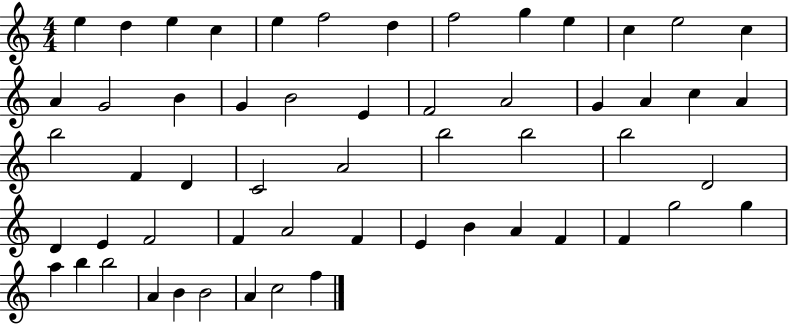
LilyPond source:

{
  \clef treble
  \numericTimeSignature
  \time 4/4
  \key c \major
  e''4 d''4 e''4 c''4 | e''4 f''2 d''4 | f''2 g''4 e''4 | c''4 e''2 c''4 | \break a'4 g'2 b'4 | g'4 b'2 e'4 | f'2 a'2 | g'4 a'4 c''4 a'4 | \break b''2 f'4 d'4 | c'2 a'2 | b''2 b''2 | b''2 d'2 | \break d'4 e'4 f'2 | f'4 a'2 f'4 | e'4 b'4 a'4 f'4 | f'4 g''2 g''4 | \break a''4 b''4 b''2 | a'4 b'4 b'2 | a'4 c''2 f''4 | \bar "|."
}